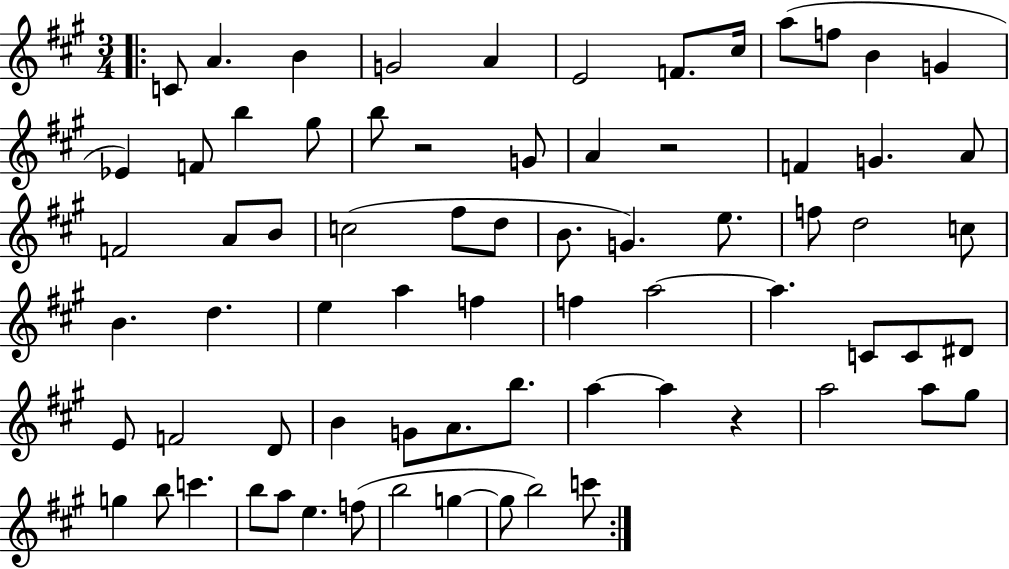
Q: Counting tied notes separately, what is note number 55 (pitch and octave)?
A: A5